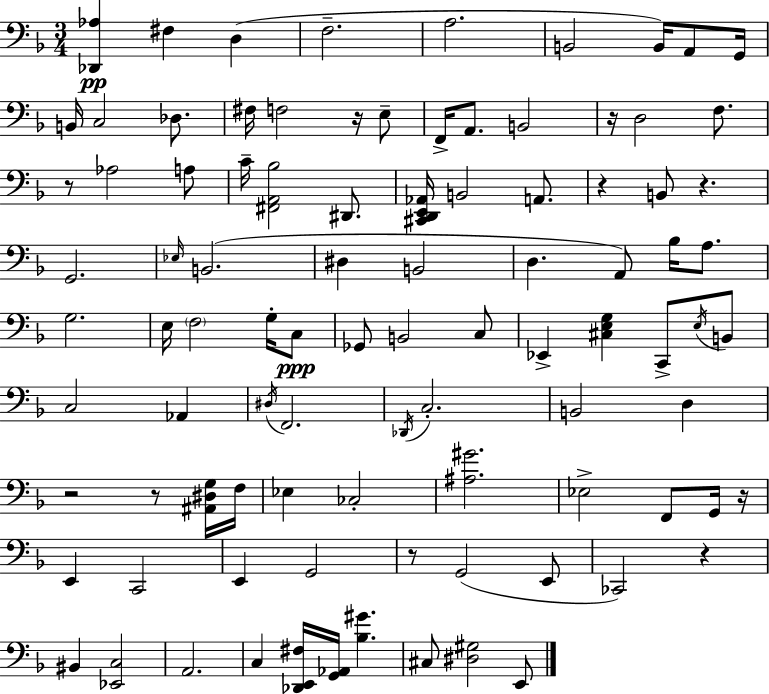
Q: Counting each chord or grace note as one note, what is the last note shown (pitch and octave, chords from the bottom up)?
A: E2